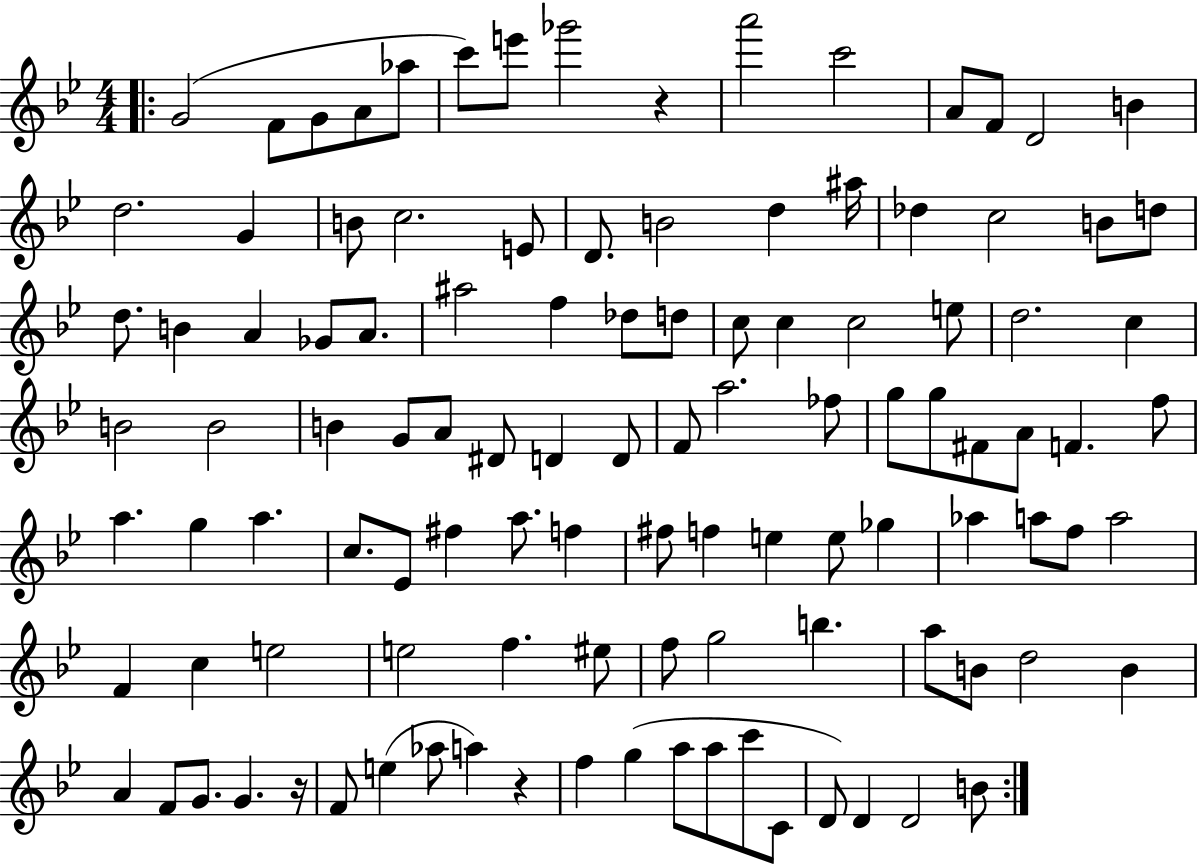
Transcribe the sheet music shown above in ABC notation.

X:1
T:
M:4/4
L:1/8
K:Bb
|: (G4 F G A _a | c') =e' _g'4 z2 | a'4 c'4 | A F D4 =B2 |
d6 G2 | =B c6 =E | D3/2 =B4 d2 ^a/2 | _d2 c4 =B =d |
d3/2 =B2 A2 _G A3/2 | ^a4 f2 _d =d | c c2 c4 =e | d6 c2 |
=B4 =B4 | =B2 G A ^D =D2 =D | F a6 _f | g g ^F A =F3 =f |
a3 g2 a3 | c3/2 E ^f2 a3/2 =f2 | ^f =f2 =e2 =e _g2 | _a2 =a f =a4 |
F2 c2 =e4 | =e4 f3 ^e | f g4 =b3 | a =B d4 =B2 |
A2 F G3/2 G3 z/2 | F (=e2 _a =a2) z2 | f2 (g2 a a c' C | D) D2 D4 =B :|